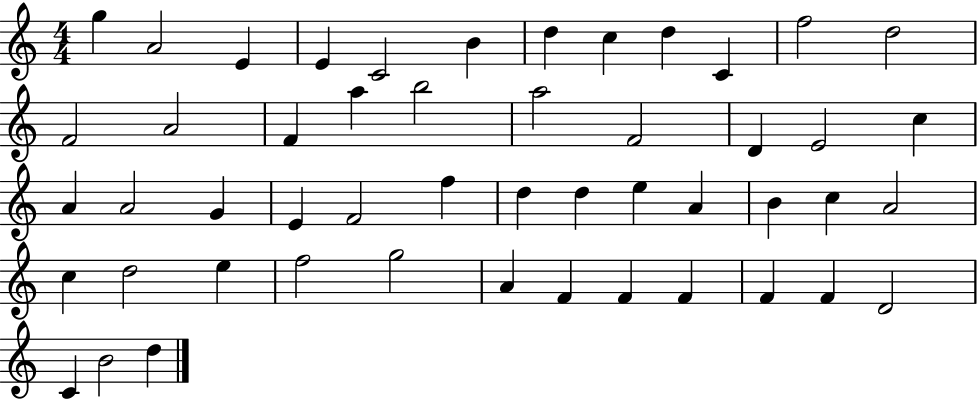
G5/q A4/h E4/q E4/q C4/h B4/q D5/q C5/q D5/q C4/q F5/h D5/h F4/h A4/h F4/q A5/q B5/h A5/h F4/h D4/q E4/h C5/q A4/q A4/h G4/q E4/q F4/h F5/q D5/q D5/q E5/q A4/q B4/q C5/q A4/h C5/q D5/h E5/q F5/h G5/h A4/q F4/q F4/q F4/q F4/q F4/q D4/h C4/q B4/h D5/q